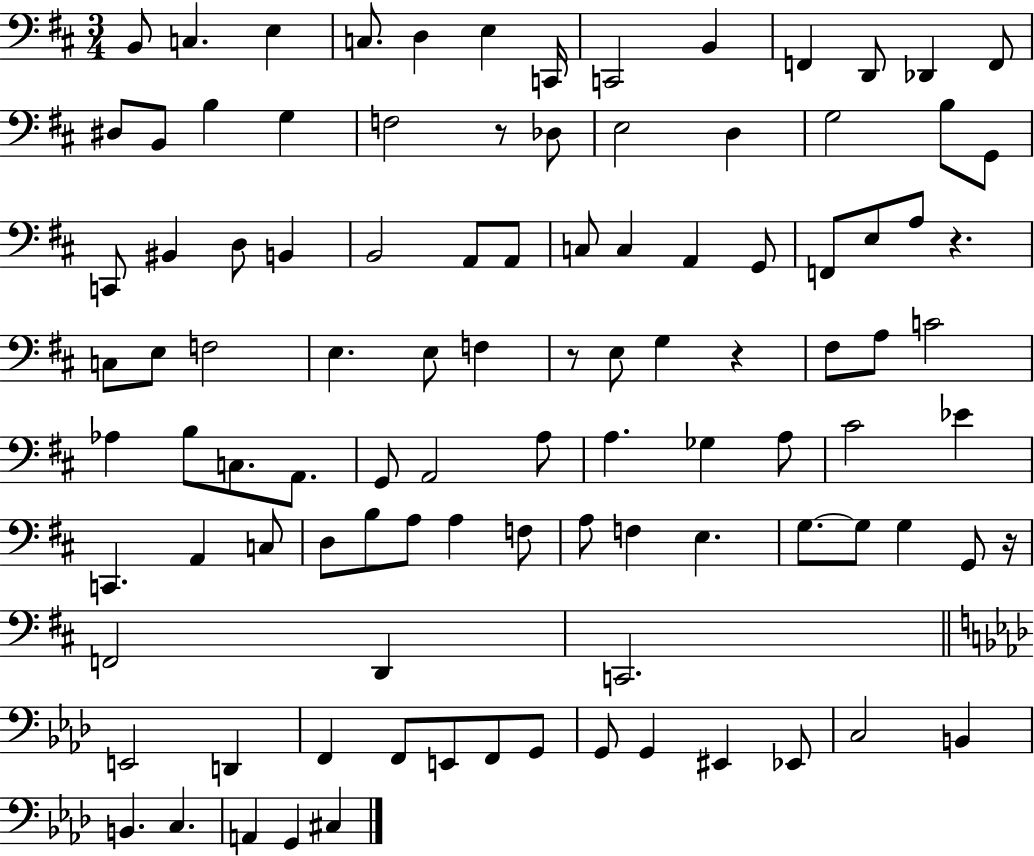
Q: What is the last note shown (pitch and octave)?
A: C#3